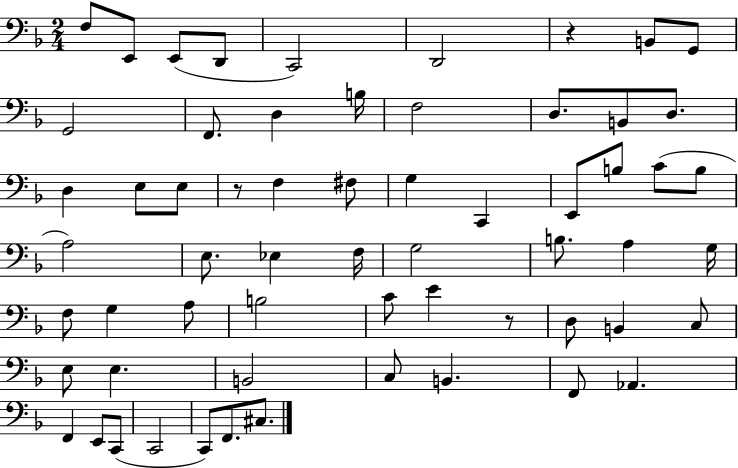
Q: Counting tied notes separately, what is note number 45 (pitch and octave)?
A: E3